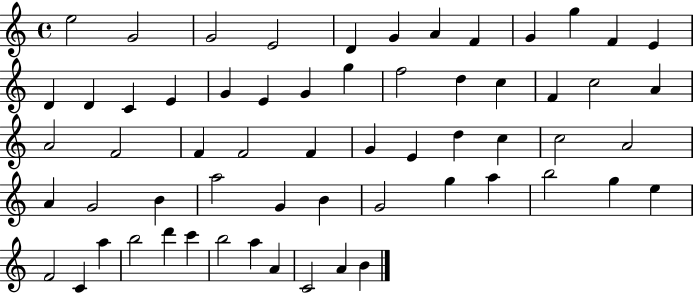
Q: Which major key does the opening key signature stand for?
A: C major